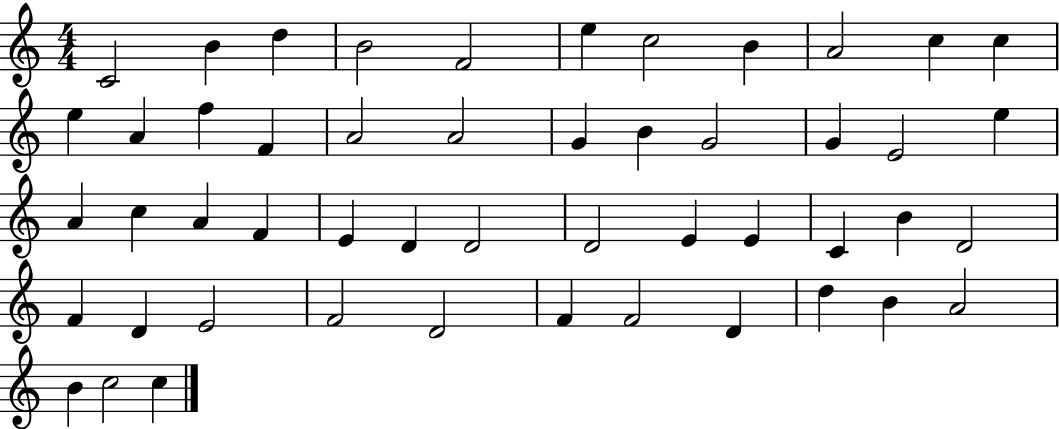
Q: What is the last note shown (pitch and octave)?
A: C5